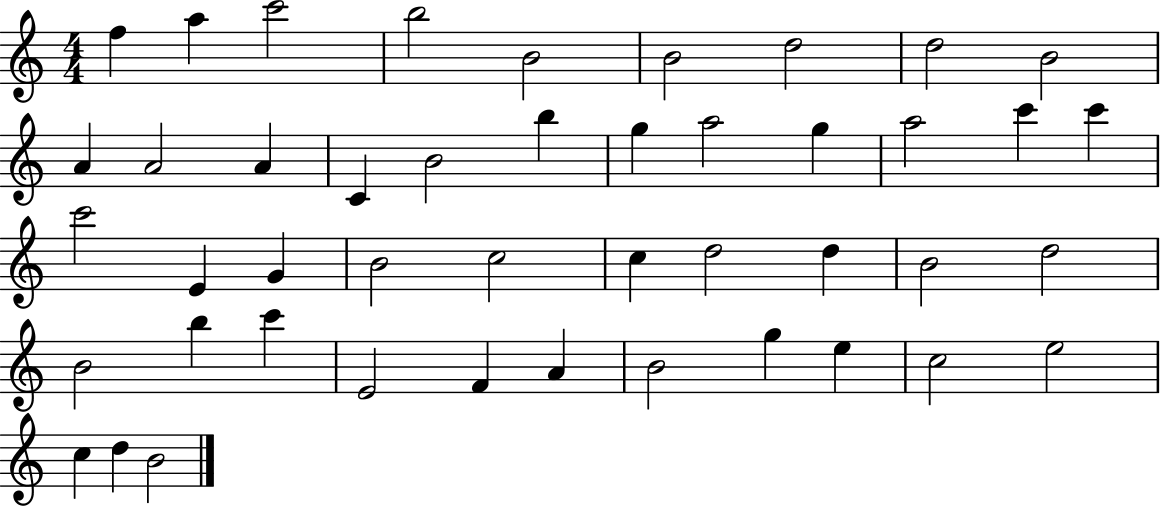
{
  \clef treble
  \numericTimeSignature
  \time 4/4
  \key c \major
  f''4 a''4 c'''2 | b''2 b'2 | b'2 d''2 | d''2 b'2 | \break a'4 a'2 a'4 | c'4 b'2 b''4 | g''4 a''2 g''4 | a''2 c'''4 c'''4 | \break c'''2 e'4 g'4 | b'2 c''2 | c''4 d''2 d''4 | b'2 d''2 | \break b'2 b''4 c'''4 | e'2 f'4 a'4 | b'2 g''4 e''4 | c''2 e''2 | \break c''4 d''4 b'2 | \bar "|."
}